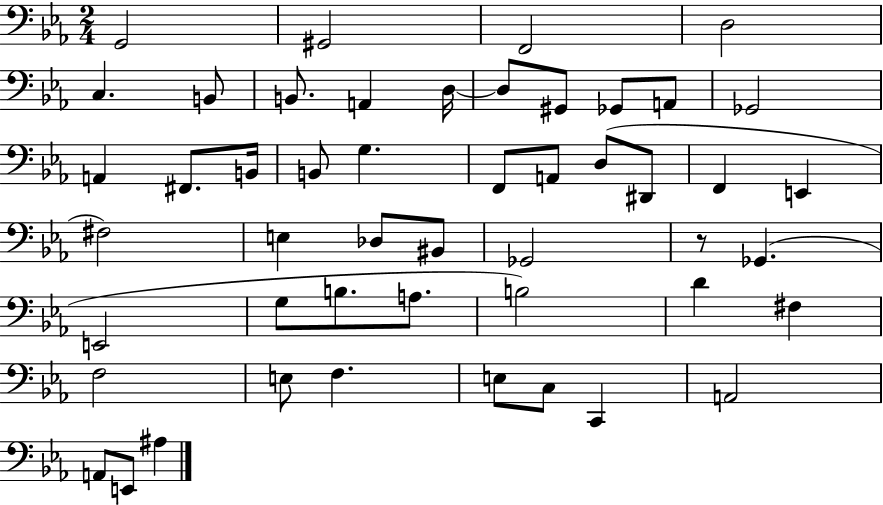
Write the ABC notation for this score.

X:1
T:
M:2/4
L:1/8
K:Eb clef=bass
G,,4 | ^G,,4 | F,,4 | D,4 |
C,3 =B,, | =B,,3/2 =A,,2 D,/2- | D, ^G,, _G,, =A,, | _G,,4 |
=A,,2 ^F,,3/2 =B,,/2 | =B,, G,3 | F,, =A,, (D, ^D,, | F,,2 =E,,2 |
^F,4) | =E,2 _D, ^B,, | _G,,4 | z (_G,,3 |
=E,,4 | G, =B,3/2 =A,3/2 | =B,4) | D2 ^F,2 |
F,4 | =E, F,3 | =E, C, C,,2 | =A,,4 |
=A,, =E,, ^A,2 |]